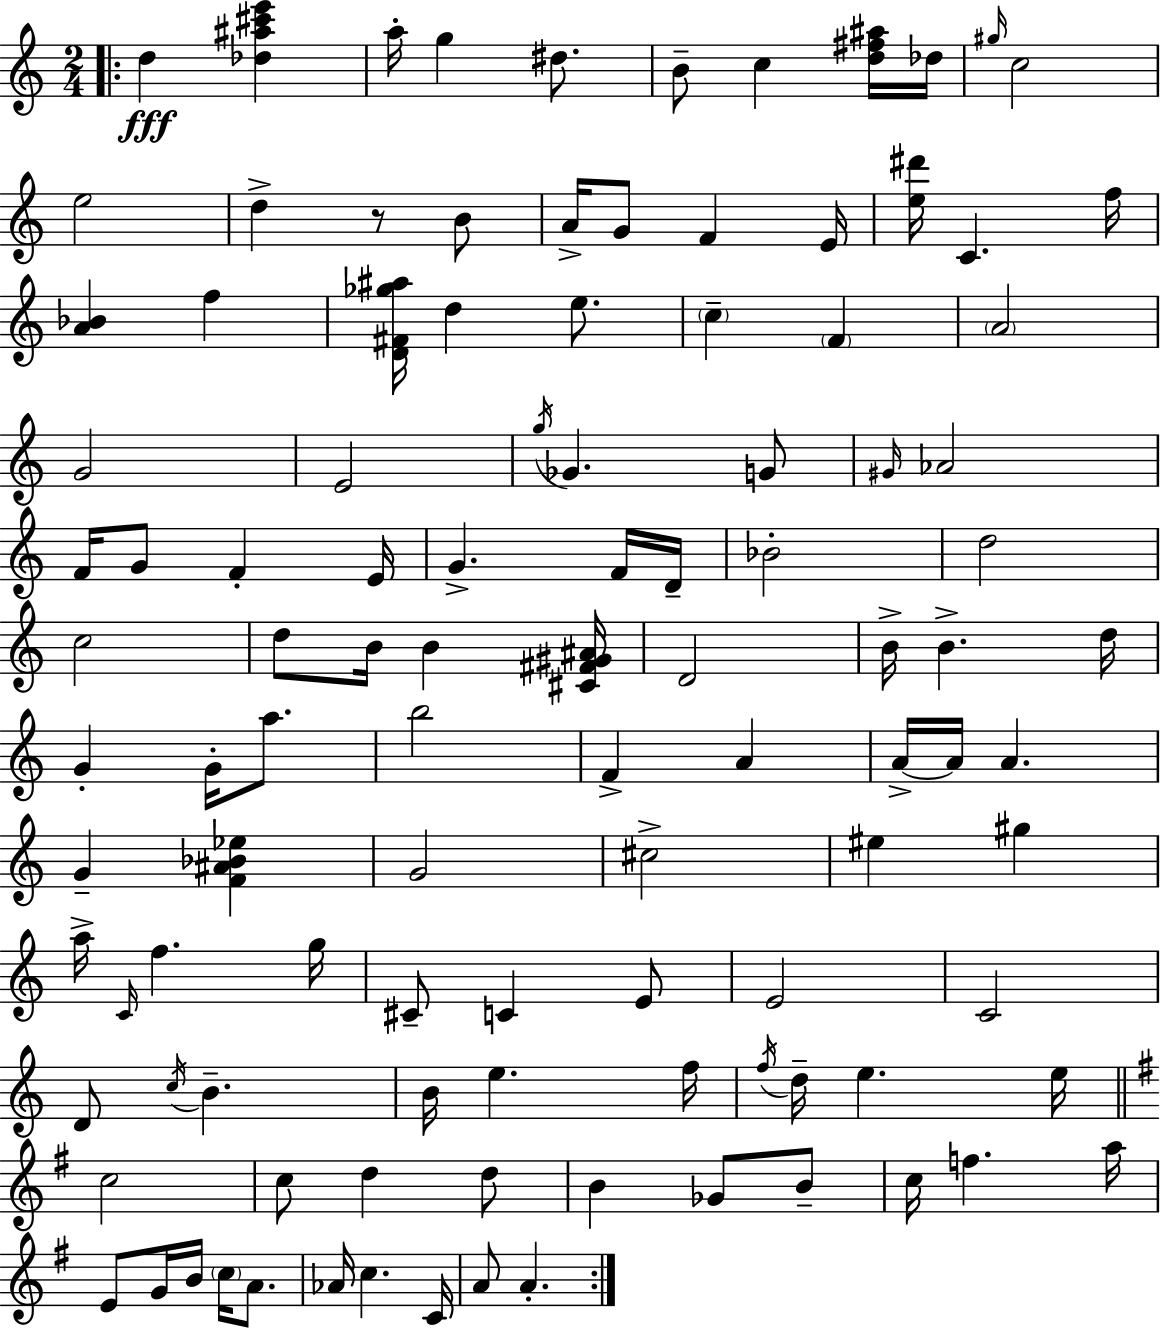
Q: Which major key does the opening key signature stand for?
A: C major